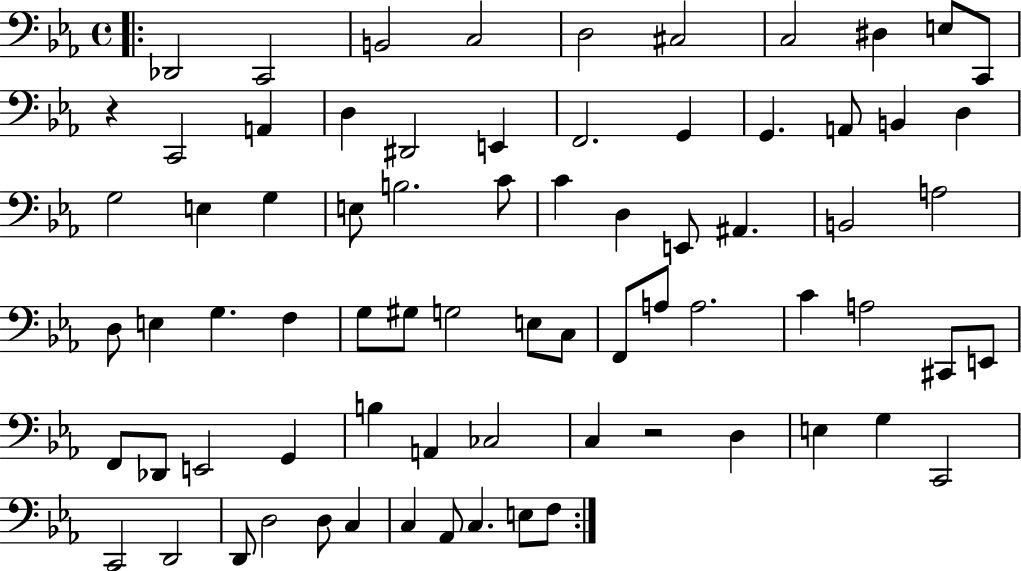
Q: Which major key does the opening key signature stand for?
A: Eb major